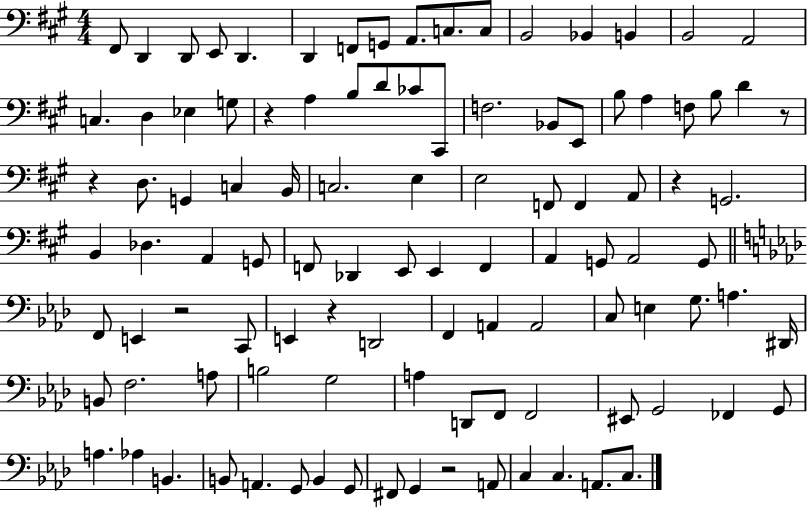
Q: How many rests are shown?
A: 7